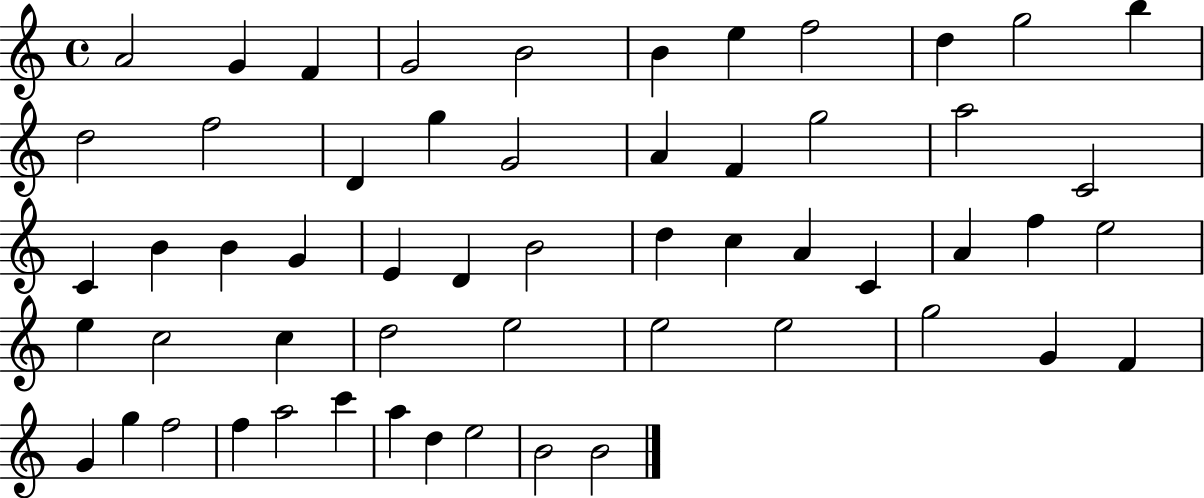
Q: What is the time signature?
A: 4/4